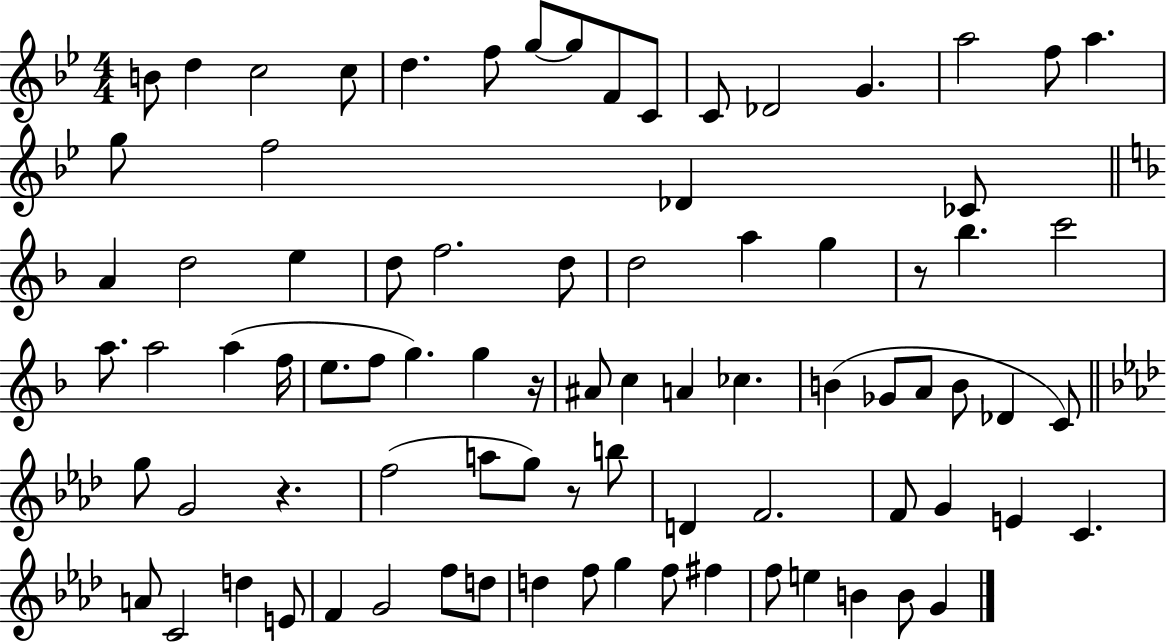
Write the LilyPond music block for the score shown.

{
  \clef treble
  \numericTimeSignature
  \time 4/4
  \key bes \major
  b'8 d''4 c''2 c''8 | d''4. f''8 g''8~ g''8 f'8 c'8 | c'8 des'2 g'4. | a''2 f''8 a''4. | \break g''8 f''2 des'4 ces'8 | \bar "||" \break \key f \major a'4 d''2 e''4 | d''8 f''2. d''8 | d''2 a''4 g''4 | r8 bes''4. c'''2 | \break a''8. a''2 a''4( f''16 | e''8. f''8 g''4.) g''4 r16 | ais'8 c''4 a'4 ces''4. | b'4( ges'8 a'8 b'8 des'4 c'8) | \break \bar "||" \break \key aes \major g''8 g'2 r4. | f''2( a''8 g''8) r8 b''8 | d'4 f'2. | f'8 g'4 e'4 c'4. | \break a'8 c'2 d''4 e'8 | f'4 g'2 f''8 d''8 | d''4 f''8 g''4 f''8 fis''4 | f''8 e''4 b'4 b'8 g'4 | \break \bar "|."
}